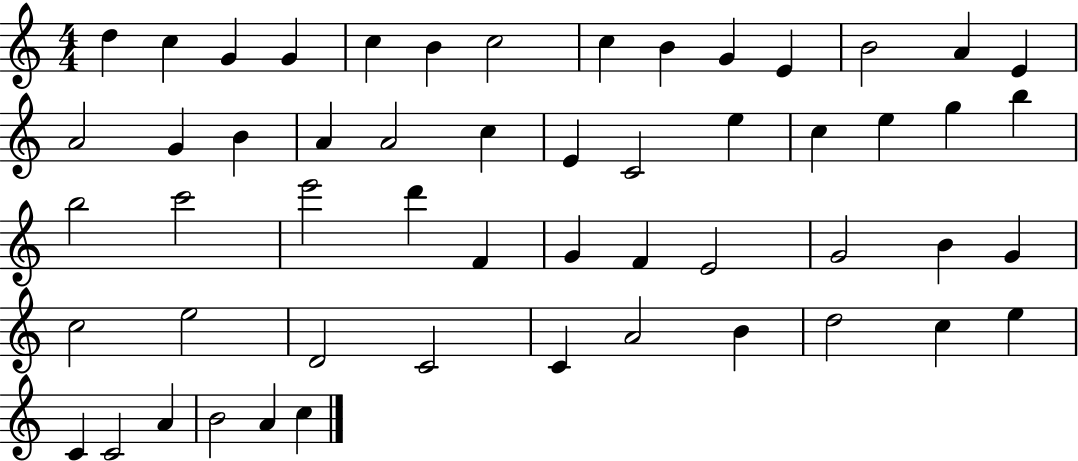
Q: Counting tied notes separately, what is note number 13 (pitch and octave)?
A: A4